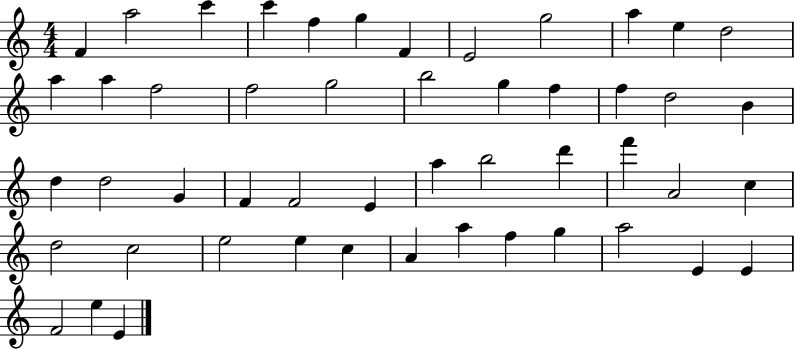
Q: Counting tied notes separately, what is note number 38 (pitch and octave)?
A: E5